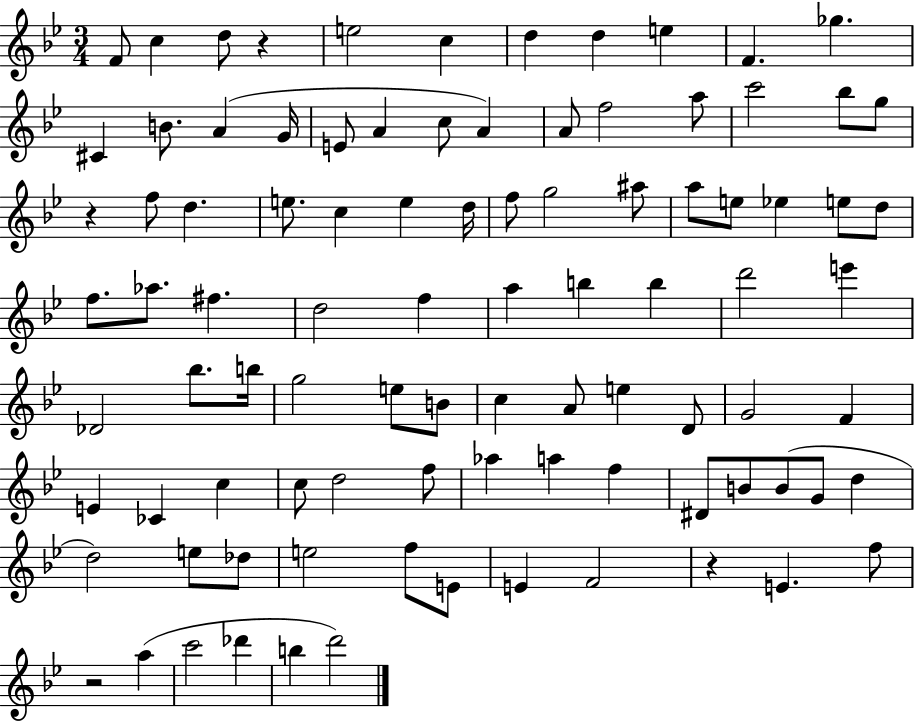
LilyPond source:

{
  \clef treble
  \numericTimeSignature
  \time 3/4
  \key bes \major
  f'8 c''4 d''8 r4 | e''2 c''4 | d''4 d''4 e''4 | f'4. ges''4. | \break cis'4 b'8. a'4( g'16 | e'8 a'4 c''8 a'4) | a'8 f''2 a''8 | c'''2 bes''8 g''8 | \break r4 f''8 d''4. | e''8. c''4 e''4 d''16 | f''8 g''2 ais''8 | a''8 e''8 ees''4 e''8 d''8 | \break f''8. aes''8. fis''4. | d''2 f''4 | a''4 b''4 b''4 | d'''2 e'''4 | \break des'2 bes''8. b''16 | g''2 e''8 b'8 | c''4 a'8 e''4 d'8 | g'2 f'4 | \break e'4 ces'4 c''4 | c''8 d''2 f''8 | aes''4 a''4 f''4 | dis'8 b'8 b'8( g'8 d''4 | \break d''2) e''8 des''8 | e''2 f''8 e'8 | e'4 f'2 | r4 e'4. f''8 | \break r2 a''4( | c'''2 des'''4 | b''4 d'''2) | \bar "|."
}